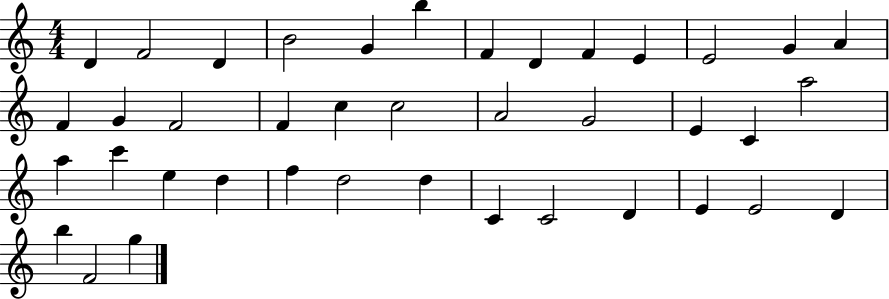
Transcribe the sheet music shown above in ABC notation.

X:1
T:
M:4/4
L:1/8
K:C
D2 F4 D2 | B4 G2 b2 | F2 D2 F2 E2 | E4 G2 A2 |
F2 G2 F4 | F2 c2 c4 | A4 G4 | E2 C2 a4 |
a2 c'2 e2 d2 | f2 d4 d2 | C2 C4 D2 | E2 E4 D2 |
b2 F4 g2 |]